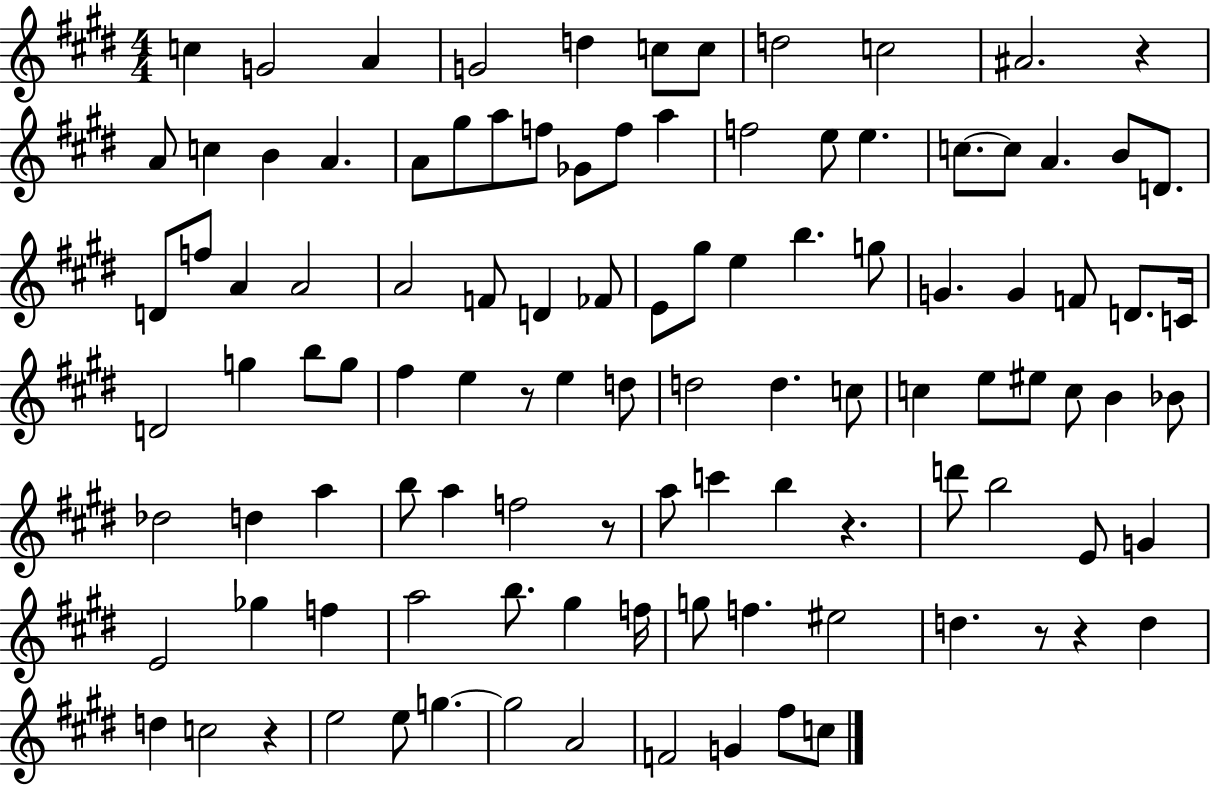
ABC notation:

X:1
T:
M:4/4
L:1/8
K:E
=c2 =G4 A2 | =G4 =d2 =c =c | =d4 =c4 | ^A6 z2 |
A =c2 B2 A3 | A g a =f _G =f a2 | =f4 e e3 | =c3/2- =c A3 B =D3/2 |
=D =f A2 A4 | A4 =F =D2 _F | E g e2 b3 =g | =G3 =G2 =F =D3/2 =C/2 |
=D4 =g2 b =g | f2 e2 z e2 =d | =d4 =d3 =c | =c2 e ^e =c B2 _B |
_d4 =d2 a2 | b a2 =f4 z | a =c'2 b2 z3 | =d' b4 E =G2 |
E4 _g2 =f2 | a4 b3/2 g2 =f/2 | =g =f3 ^e4 | =d3 z z2 =d2 |
=d2 =c4 z2 | e4 e =g3- | =g4 A4 | =F4 =G2 ^f =c |]